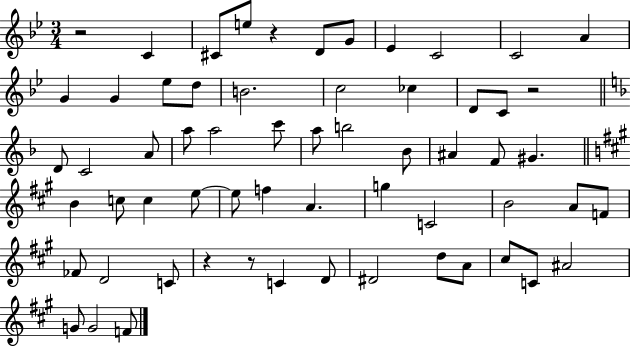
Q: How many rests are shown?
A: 5